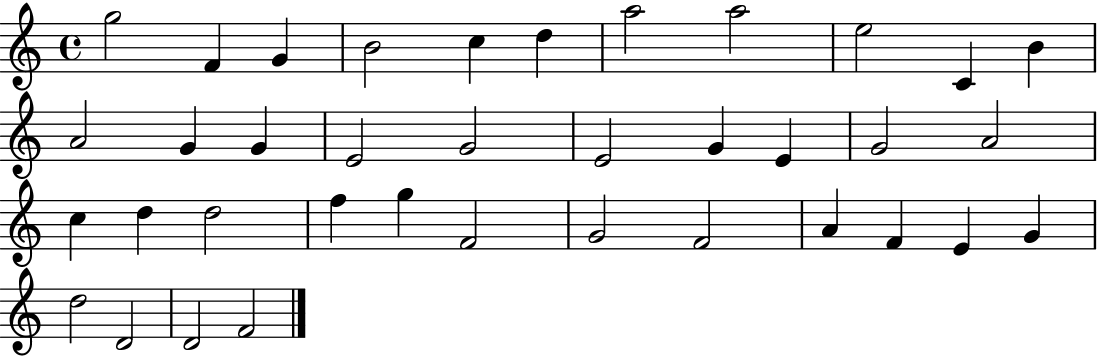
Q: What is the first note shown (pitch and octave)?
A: G5